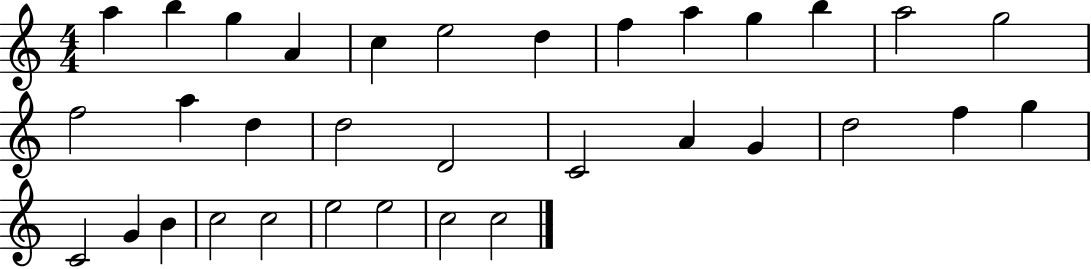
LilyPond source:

{
  \clef treble
  \numericTimeSignature
  \time 4/4
  \key c \major
  a''4 b''4 g''4 a'4 | c''4 e''2 d''4 | f''4 a''4 g''4 b''4 | a''2 g''2 | \break f''2 a''4 d''4 | d''2 d'2 | c'2 a'4 g'4 | d''2 f''4 g''4 | \break c'2 g'4 b'4 | c''2 c''2 | e''2 e''2 | c''2 c''2 | \break \bar "|."
}